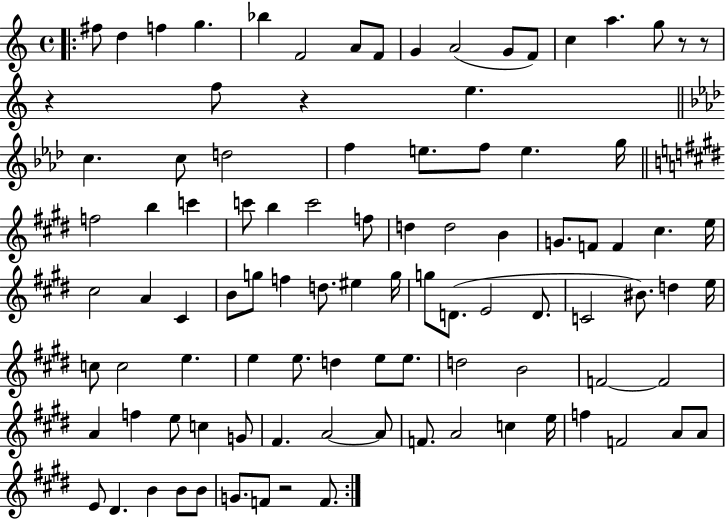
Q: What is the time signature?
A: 4/4